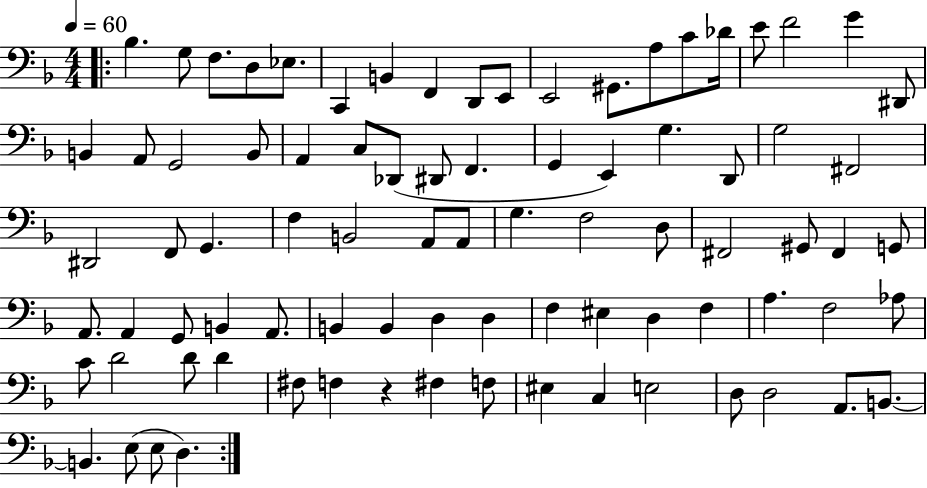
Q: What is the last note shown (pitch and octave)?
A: D3